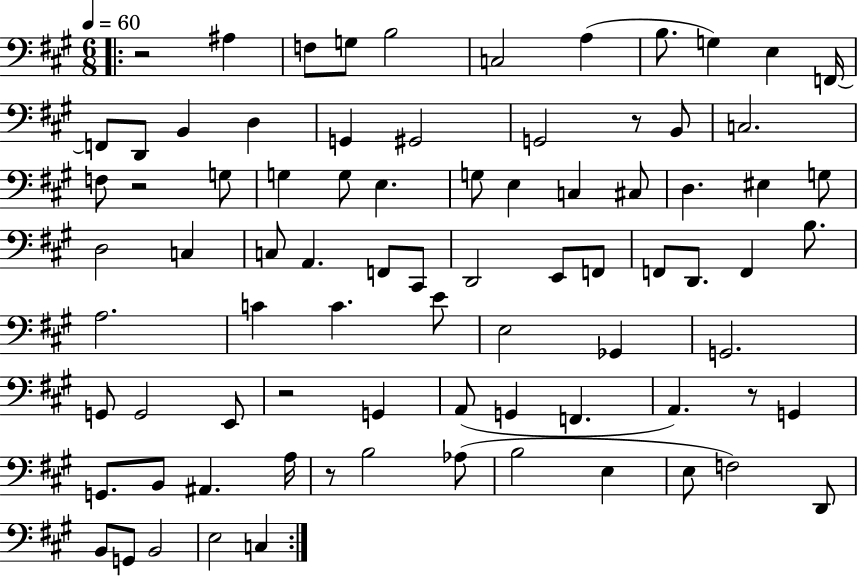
R/h A#3/q F3/e G3/e B3/h C3/h A3/q B3/e. G3/q E3/q F2/s F2/e D2/e B2/q D3/q G2/q G#2/h G2/h R/e B2/e C3/h. F3/e R/h G3/e G3/q G3/e E3/q. G3/e E3/q C3/q C#3/e D3/q. E#3/q G3/e D3/h C3/q C3/e A2/q. F2/e C#2/e D2/h E2/e F2/e F2/e D2/e. F2/q B3/e. A3/h. C4/q C4/q. E4/e E3/h Gb2/q G2/h. G2/e G2/h E2/e R/h G2/q A2/e G2/q F2/q. A2/q. R/e G2/q G2/e. B2/e A#2/q. A3/s R/e B3/h Ab3/e B3/h E3/q E3/e F3/h D2/e B2/e G2/e B2/h E3/h C3/q